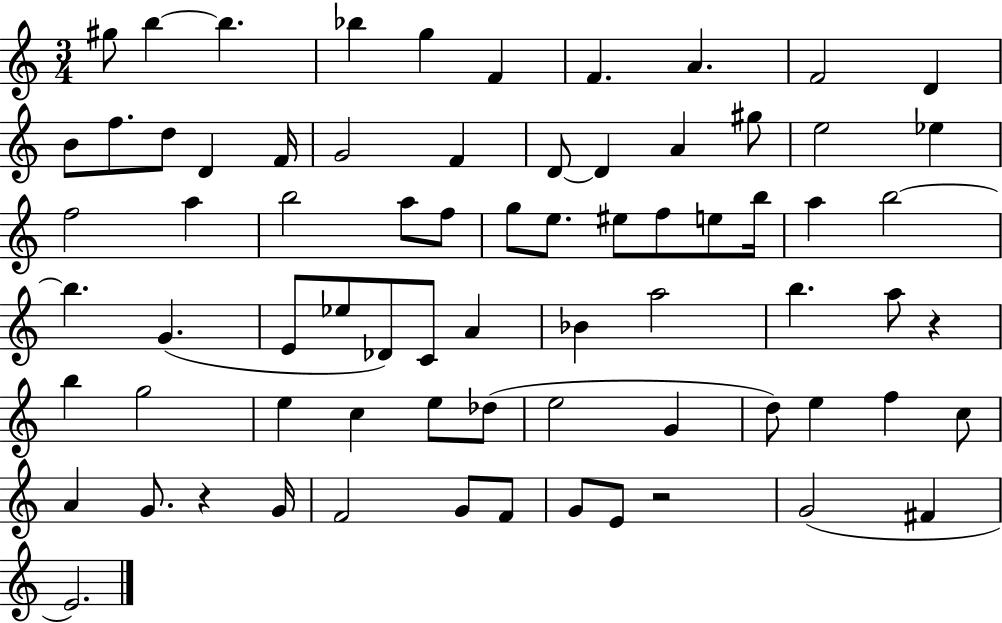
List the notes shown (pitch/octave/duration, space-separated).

G#5/e B5/q B5/q. Bb5/q G5/q F4/q F4/q. A4/q. F4/h D4/q B4/e F5/e. D5/e D4/q F4/s G4/h F4/q D4/e D4/q A4/q G#5/e E5/h Eb5/q F5/h A5/q B5/h A5/e F5/e G5/e E5/e. E#5/e F5/e E5/e B5/s A5/q B5/h B5/q. G4/q. E4/e Eb5/e Db4/e C4/e A4/q Bb4/q A5/h B5/q. A5/e R/q B5/q G5/h E5/q C5/q E5/e Db5/e E5/h G4/q D5/e E5/q F5/q C5/e A4/q G4/e. R/q G4/s F4/h G4/e F4/e G4/e E4/e R/h G4/h F#4/q E4/h.